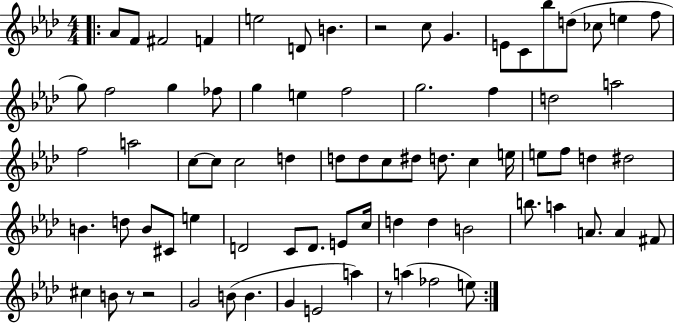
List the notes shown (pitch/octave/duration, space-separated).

Ab4/e F4/e F#4/h F4/q E5/h D4/e B4/q. R/h C5/e G4/q. E4/e C4/e Bb5/e D5/e Cb5/e E5/q F5/e G5/e F5/h G5/q Fb5/e G5/q E5/q F5/h G5/h. F5/q D5/h A5/h F5/h A5/h C5/e C5/e C5/h D5/q D5/e D5/e C5/e D#5/e D5/e. C5/q E5/s E5/e F5/e D5/q D#5/h B4/q. D5/e B4/e C#4/e E5/q D4/h C4/e D4/e. E4/e C5/s D5/q D5/q B4/h B5/e. A5/q A4/e. A4/q F#4/e C#5/q B4/e R/e R/h G4/h B4/e B4/q. G4/q E4/h A5/q R/e A5/q Fb5/h E5/e